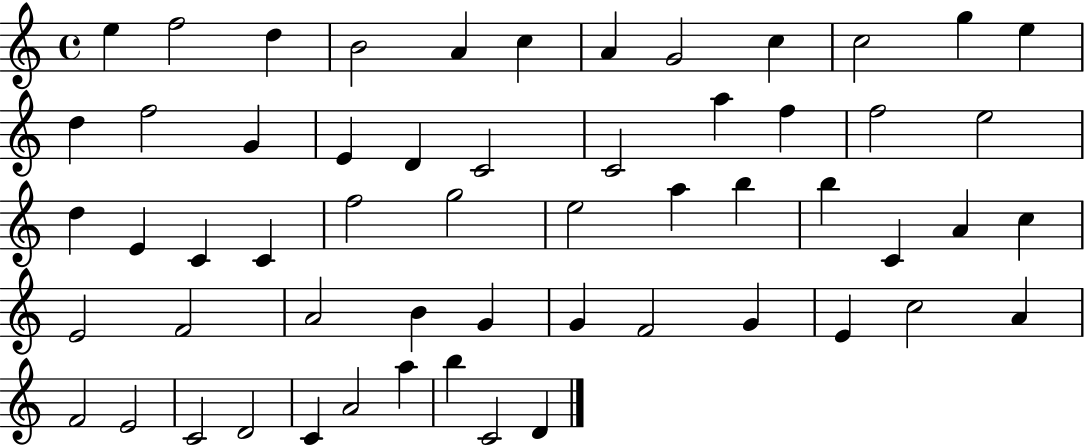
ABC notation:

X:1
T:
M:C
L:1/8
K:C
e2 f4 d2 | B4 A2 c2 | A2 G4 c2 | c4 g2 e2 |
d2 f4 G2 | E2 D2 C4 | C4 a2 f2 | f4 e4 |
d2 E2 C2 C2 | f4 g4 | e4 a2 b2 | b2 C2 A2 c2 |
E4 F4 | A4 B2 G2 | G2 F4 G2 | E2 c4 A2 |
F4 E4 | C4 D4 | C2 A4 a2 | b2 C4 D2 |]